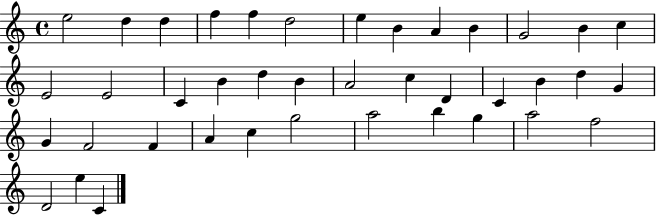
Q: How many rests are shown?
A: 0